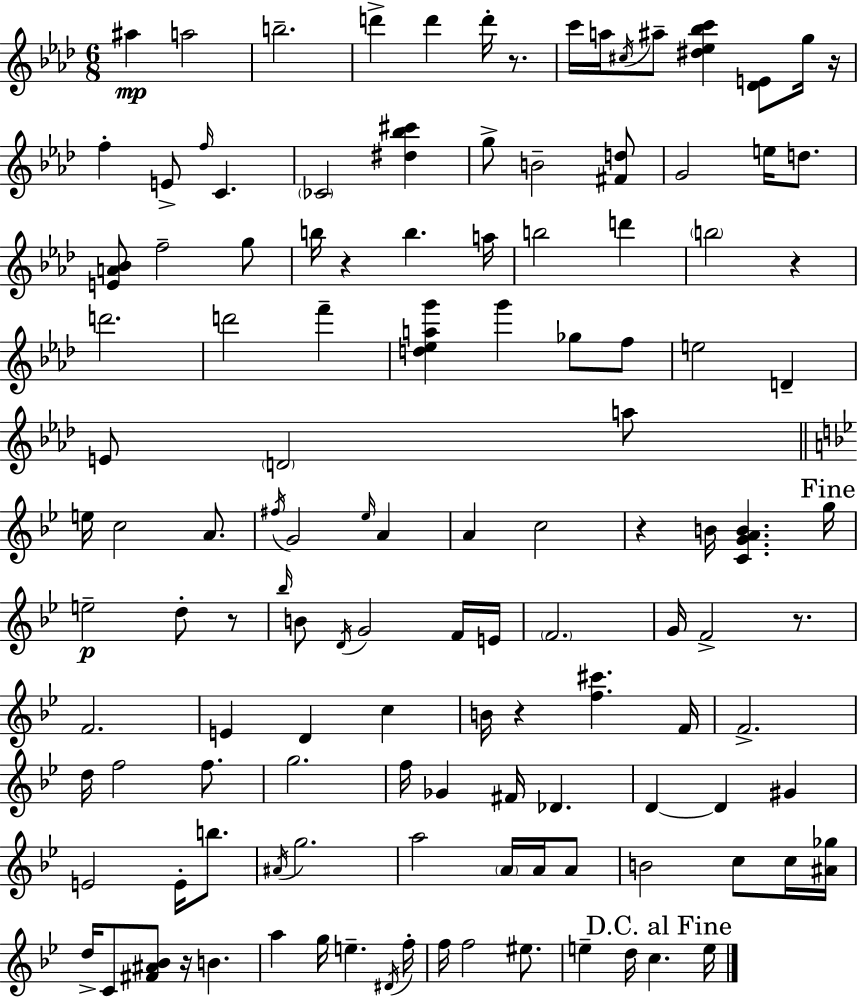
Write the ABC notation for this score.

X:1
T:
M:6/8
L:1/8
K:Ab
!mp!^a2 =a4 | !tenuto!=b6 | !accent!=d'2 =d'2 .=d'/2 z3/2 | c'/2 =a/2 {/^c/2} !tenuto!^a [^deb=c']2 [_D=E] g/2 z/2 |
.f2 !accent!=E {f/2} C3 | _C4 [^db^c']2 | !accent!g !tenuto!=B4 [^F=d] | G4 =e/2 =d3/2 |
[=E=AB] !tenuto!f4 g | =b/2 z2 =b3 =a/2 | =b4 =d'2 | =b4 z2 |
=d'6 | =d'4 !tenuto!f'2 | [=de=ag']2 g'2 _g f | =e4 !tenuto!=D2 |
=E =D4 =a ||
K:Bb
=e/2 c4 A3/2 | {/^f/2} G4 {e/2} A2 | A2 c4 | z2 =B/2 [CGA=B]3 g/2 "^Fine"|
!p!!tenuto!=e4 .d z | {b/2} =B {/D/2} G4 F/2 =E/2 | F6 | G/2 !accent!F4 z3/2 |
F6 | =E2 D2 c2 | =B/2 z2 [f^c']3 F/2 | !accent!F6 |
d/2 f4 f3/2 | g6 | f/2 _G2 ^F/2 _D3 | D2- D2 ^G2 |
=E4 .=E/2 =b3/2 | {/^A/2} g6 | a4 A/2 A/2 A | =B4 c c/2 [^A_g]/2 |
!accent!d/2 C [^F^AB] z/2 =B3 | a2 g/2 !tenuto!=e3 {/^D/2} .f/2 | f/2 f4 ^e3/2 | !tenuto!=e2 d/2 c3 =e/2 "^D.C. al Fine"|]